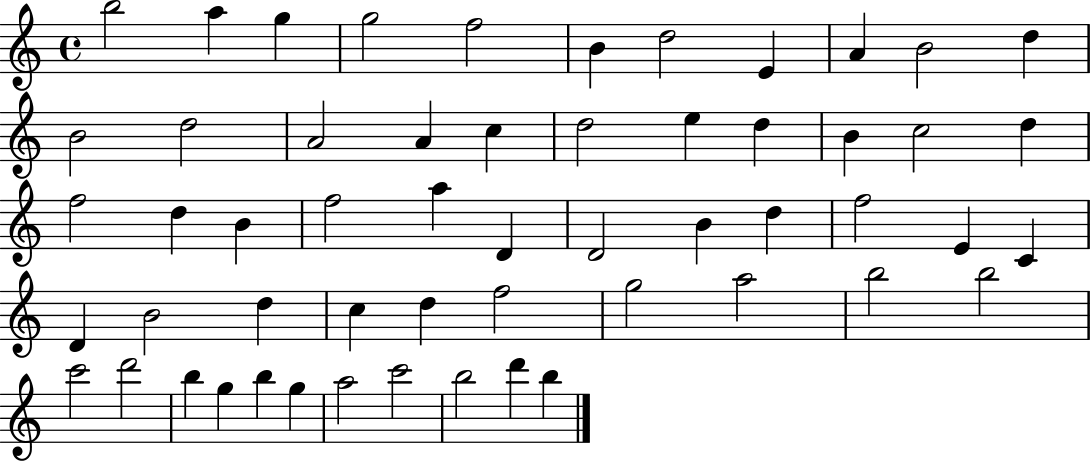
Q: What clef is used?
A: treble